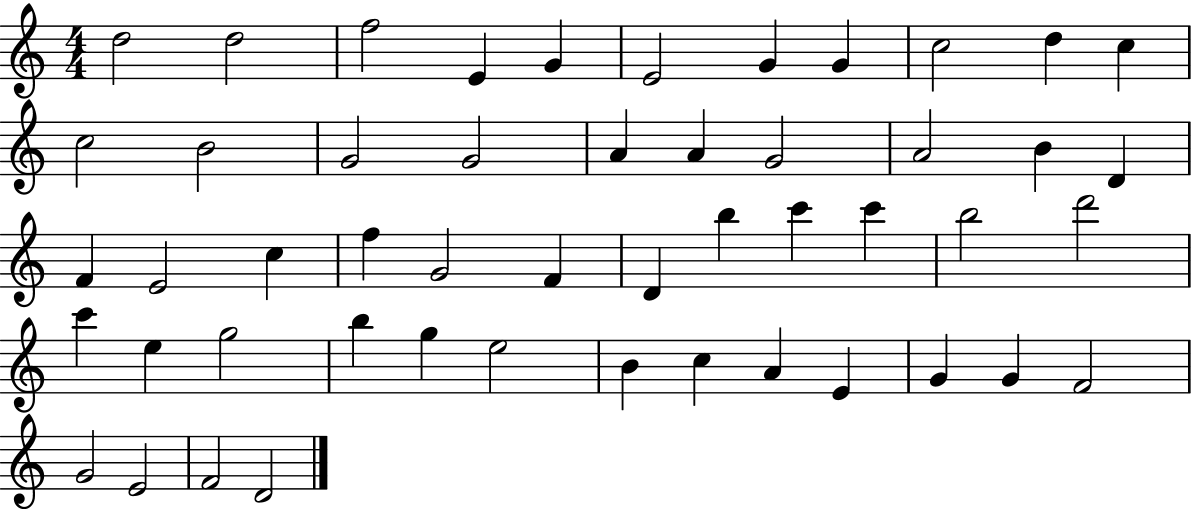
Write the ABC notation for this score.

X:1
T:
M:4/4
L:1/8
K:C
d4 d4 | f4 E2 G2 | E4 G2 G2 | c4 d2 c2 |
c4 B4 | G4 G4 | A2 A2 G4 | A4 B2 D2 |
F2 E4 c2 | f2 G4 F2 | D2 b2 c'2 c'2 | b4 d'4 |
c'2 e2 g4 | b2 g2 e4 | B2 c2 A2 E2 | G2 G2 F4 |
G4 E4 | F4 D4 |]